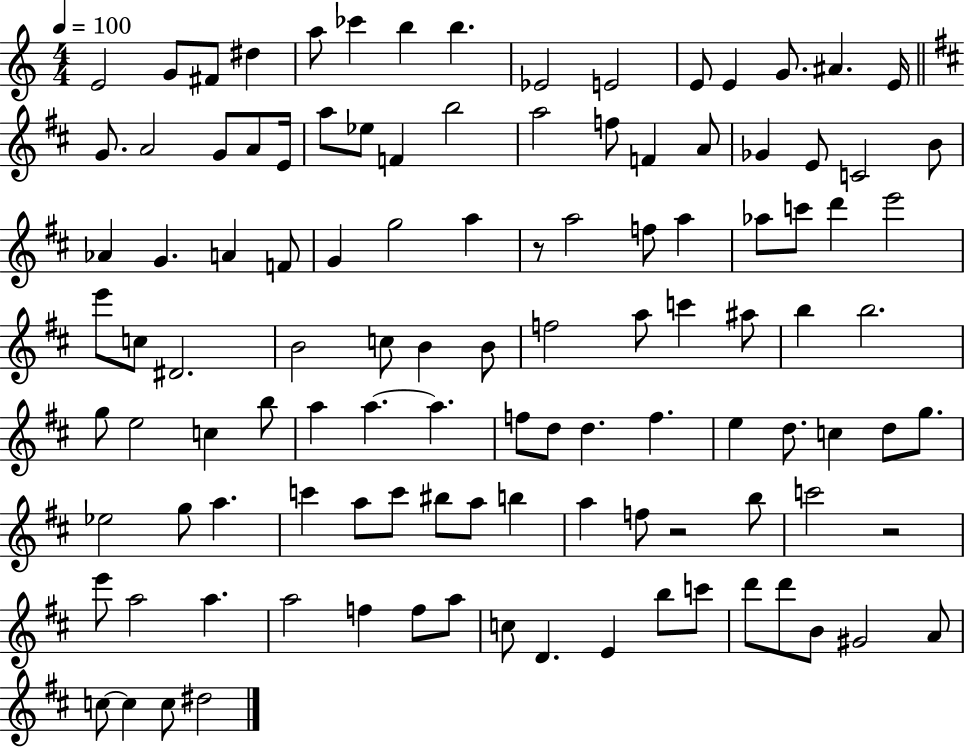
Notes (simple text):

E4/h G4/e F#4/e D#5/q A5/e Cb6/q B5/q B5/q. Eb4/h E4/h E4/e E4/q G4/e. A#4/q. E4/s G4/e. A4/h G4/e A4/e E4/s A5/e Eb5/e F4/q B5/h A5/h F5/e F4/q A4/e Gb4/q E4/e C4/h B4/e Ab4/q G4/q. A4/q F4/e G4/q G5/h A5/q R/e A5/h F5/e A5/q Ab5/e C6/e D6/q E6/h E6/e C5/e D#4/h. B4/h C5/e B4/q B4/e F5/h A5/e C6/q A#5/e B5/q B5/h. G5/e E5/h C5/q B5/e A5/q A5/q. A5/q. F5/e D5/e D5/q. F5/q. E5/q D5/e. C5/q D5/e G5/e. Eb5/h G5/e A5/q. C6/q A5/e C6/e B#5/e A5/e B5/q A5/q F5/e R/h B5/e C6/h R/h E6/e A5/h A5/q. A5/h F5/q F5/e A5/e C5/e D4/q. E4/q B5/e C6/e D6/e D6/e B4/e G#4/h A4/e C5/e C5/q C5/e D#5/h